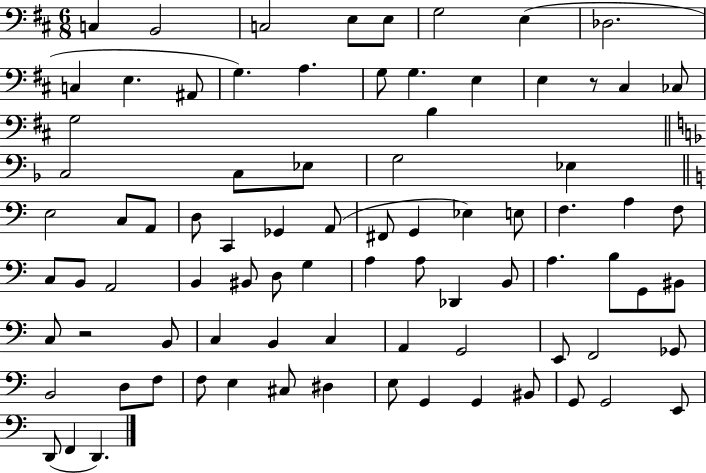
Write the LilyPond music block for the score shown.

{
  \clef bass
  \numericTimeSignature
  \time 6/8
  \key d \major
  c4 b,2 | c2 e8 e8 | g2 e4( | des2. | \break c4 e4. ais,8 | g4.) a4. | g8 g4. e4 | e4 r8 cis4 ces8 | \break g2 b4 | \bar "||" \break \key f \major c2 c8 ees8 | g2 ees4 | \bar "||" \break \key c \major e2 c8 a,8 | d8 c,4 ges,4 a,8( | fis,8 g,4 ees4) e8 | f4. a4 f8 | \break c8 b,8 a,2 | b,4 bis,8 d8 g4 | a4 a8 des,4 b,8 | a4. b8 g,8 bis,8 | \break c8 r2 b,8 | c4 b,4 c4 | a,4 g,2 | e,8 f,2 ges,8 | \break b,2 d8 f8 | f8 e4 cis8 dis4 | e8 g,4 g,4 bis,8 | g,8 g,2 e,8 | \break d,8( f,4 d,4.) | \bar "|."
}